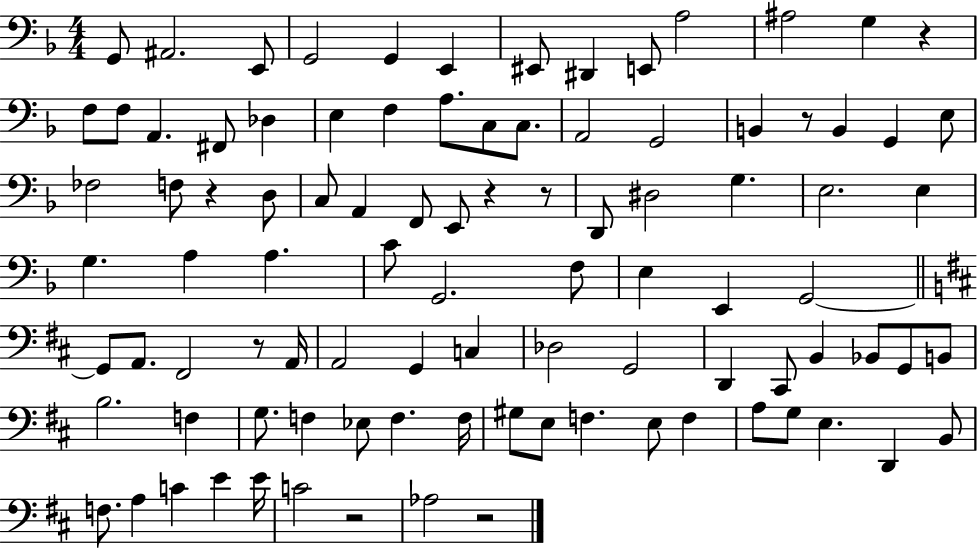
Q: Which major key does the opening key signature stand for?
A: F major